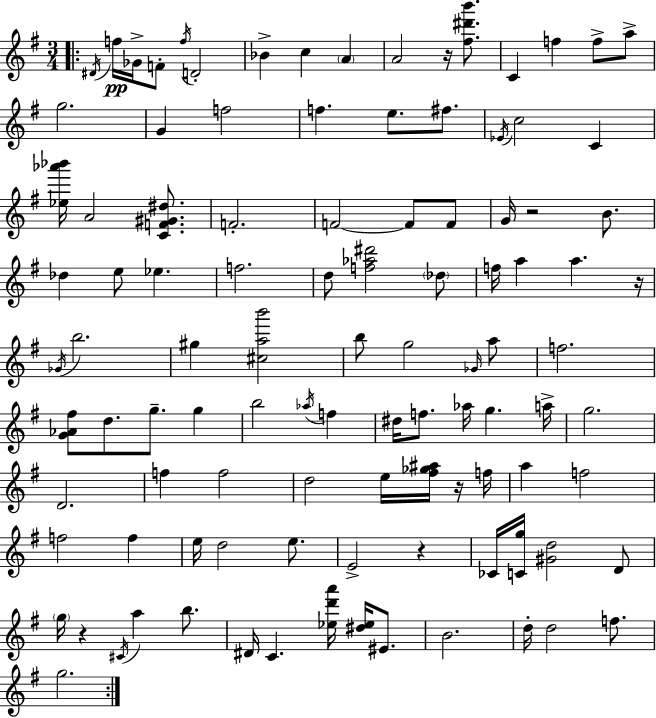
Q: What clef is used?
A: treble